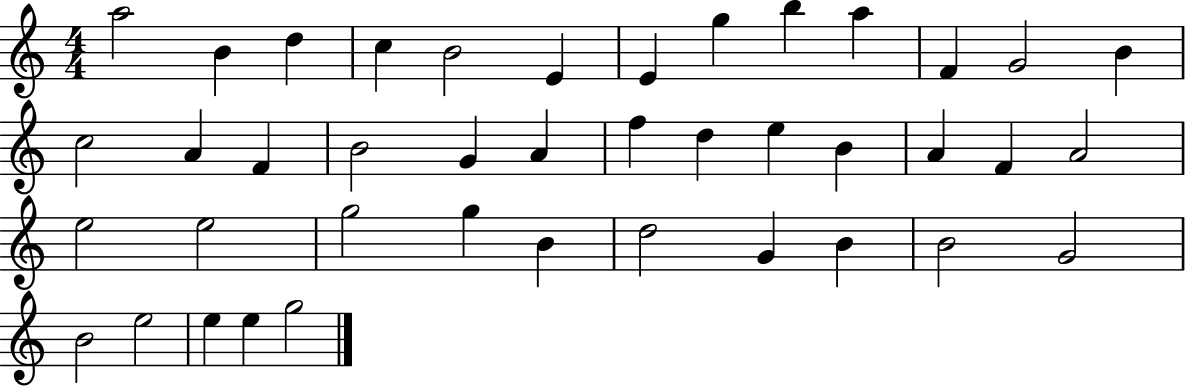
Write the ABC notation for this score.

X:1
T:
M:4/4
L:1/8
K:C
a4 B2 d2 | c2 B4 E2 | E2 g2 b2 a2 | F2 G4 B2 |
c4 A2 F2 | B4 G2 A2 | f2 d2 e2 B2 | A2 F2 A4 |
e4 e4 | g4 g2 B2 | d4 G2 B2 | B4 G4 |
B4 e4 | e2 e2 g4 |]